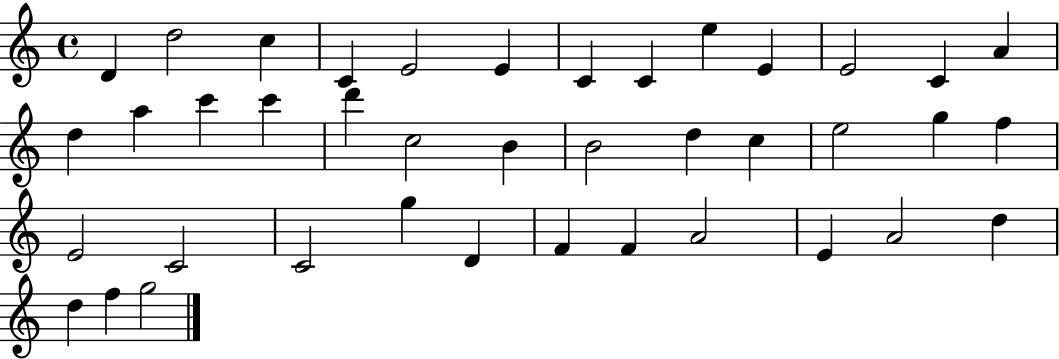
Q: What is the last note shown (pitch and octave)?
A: G5